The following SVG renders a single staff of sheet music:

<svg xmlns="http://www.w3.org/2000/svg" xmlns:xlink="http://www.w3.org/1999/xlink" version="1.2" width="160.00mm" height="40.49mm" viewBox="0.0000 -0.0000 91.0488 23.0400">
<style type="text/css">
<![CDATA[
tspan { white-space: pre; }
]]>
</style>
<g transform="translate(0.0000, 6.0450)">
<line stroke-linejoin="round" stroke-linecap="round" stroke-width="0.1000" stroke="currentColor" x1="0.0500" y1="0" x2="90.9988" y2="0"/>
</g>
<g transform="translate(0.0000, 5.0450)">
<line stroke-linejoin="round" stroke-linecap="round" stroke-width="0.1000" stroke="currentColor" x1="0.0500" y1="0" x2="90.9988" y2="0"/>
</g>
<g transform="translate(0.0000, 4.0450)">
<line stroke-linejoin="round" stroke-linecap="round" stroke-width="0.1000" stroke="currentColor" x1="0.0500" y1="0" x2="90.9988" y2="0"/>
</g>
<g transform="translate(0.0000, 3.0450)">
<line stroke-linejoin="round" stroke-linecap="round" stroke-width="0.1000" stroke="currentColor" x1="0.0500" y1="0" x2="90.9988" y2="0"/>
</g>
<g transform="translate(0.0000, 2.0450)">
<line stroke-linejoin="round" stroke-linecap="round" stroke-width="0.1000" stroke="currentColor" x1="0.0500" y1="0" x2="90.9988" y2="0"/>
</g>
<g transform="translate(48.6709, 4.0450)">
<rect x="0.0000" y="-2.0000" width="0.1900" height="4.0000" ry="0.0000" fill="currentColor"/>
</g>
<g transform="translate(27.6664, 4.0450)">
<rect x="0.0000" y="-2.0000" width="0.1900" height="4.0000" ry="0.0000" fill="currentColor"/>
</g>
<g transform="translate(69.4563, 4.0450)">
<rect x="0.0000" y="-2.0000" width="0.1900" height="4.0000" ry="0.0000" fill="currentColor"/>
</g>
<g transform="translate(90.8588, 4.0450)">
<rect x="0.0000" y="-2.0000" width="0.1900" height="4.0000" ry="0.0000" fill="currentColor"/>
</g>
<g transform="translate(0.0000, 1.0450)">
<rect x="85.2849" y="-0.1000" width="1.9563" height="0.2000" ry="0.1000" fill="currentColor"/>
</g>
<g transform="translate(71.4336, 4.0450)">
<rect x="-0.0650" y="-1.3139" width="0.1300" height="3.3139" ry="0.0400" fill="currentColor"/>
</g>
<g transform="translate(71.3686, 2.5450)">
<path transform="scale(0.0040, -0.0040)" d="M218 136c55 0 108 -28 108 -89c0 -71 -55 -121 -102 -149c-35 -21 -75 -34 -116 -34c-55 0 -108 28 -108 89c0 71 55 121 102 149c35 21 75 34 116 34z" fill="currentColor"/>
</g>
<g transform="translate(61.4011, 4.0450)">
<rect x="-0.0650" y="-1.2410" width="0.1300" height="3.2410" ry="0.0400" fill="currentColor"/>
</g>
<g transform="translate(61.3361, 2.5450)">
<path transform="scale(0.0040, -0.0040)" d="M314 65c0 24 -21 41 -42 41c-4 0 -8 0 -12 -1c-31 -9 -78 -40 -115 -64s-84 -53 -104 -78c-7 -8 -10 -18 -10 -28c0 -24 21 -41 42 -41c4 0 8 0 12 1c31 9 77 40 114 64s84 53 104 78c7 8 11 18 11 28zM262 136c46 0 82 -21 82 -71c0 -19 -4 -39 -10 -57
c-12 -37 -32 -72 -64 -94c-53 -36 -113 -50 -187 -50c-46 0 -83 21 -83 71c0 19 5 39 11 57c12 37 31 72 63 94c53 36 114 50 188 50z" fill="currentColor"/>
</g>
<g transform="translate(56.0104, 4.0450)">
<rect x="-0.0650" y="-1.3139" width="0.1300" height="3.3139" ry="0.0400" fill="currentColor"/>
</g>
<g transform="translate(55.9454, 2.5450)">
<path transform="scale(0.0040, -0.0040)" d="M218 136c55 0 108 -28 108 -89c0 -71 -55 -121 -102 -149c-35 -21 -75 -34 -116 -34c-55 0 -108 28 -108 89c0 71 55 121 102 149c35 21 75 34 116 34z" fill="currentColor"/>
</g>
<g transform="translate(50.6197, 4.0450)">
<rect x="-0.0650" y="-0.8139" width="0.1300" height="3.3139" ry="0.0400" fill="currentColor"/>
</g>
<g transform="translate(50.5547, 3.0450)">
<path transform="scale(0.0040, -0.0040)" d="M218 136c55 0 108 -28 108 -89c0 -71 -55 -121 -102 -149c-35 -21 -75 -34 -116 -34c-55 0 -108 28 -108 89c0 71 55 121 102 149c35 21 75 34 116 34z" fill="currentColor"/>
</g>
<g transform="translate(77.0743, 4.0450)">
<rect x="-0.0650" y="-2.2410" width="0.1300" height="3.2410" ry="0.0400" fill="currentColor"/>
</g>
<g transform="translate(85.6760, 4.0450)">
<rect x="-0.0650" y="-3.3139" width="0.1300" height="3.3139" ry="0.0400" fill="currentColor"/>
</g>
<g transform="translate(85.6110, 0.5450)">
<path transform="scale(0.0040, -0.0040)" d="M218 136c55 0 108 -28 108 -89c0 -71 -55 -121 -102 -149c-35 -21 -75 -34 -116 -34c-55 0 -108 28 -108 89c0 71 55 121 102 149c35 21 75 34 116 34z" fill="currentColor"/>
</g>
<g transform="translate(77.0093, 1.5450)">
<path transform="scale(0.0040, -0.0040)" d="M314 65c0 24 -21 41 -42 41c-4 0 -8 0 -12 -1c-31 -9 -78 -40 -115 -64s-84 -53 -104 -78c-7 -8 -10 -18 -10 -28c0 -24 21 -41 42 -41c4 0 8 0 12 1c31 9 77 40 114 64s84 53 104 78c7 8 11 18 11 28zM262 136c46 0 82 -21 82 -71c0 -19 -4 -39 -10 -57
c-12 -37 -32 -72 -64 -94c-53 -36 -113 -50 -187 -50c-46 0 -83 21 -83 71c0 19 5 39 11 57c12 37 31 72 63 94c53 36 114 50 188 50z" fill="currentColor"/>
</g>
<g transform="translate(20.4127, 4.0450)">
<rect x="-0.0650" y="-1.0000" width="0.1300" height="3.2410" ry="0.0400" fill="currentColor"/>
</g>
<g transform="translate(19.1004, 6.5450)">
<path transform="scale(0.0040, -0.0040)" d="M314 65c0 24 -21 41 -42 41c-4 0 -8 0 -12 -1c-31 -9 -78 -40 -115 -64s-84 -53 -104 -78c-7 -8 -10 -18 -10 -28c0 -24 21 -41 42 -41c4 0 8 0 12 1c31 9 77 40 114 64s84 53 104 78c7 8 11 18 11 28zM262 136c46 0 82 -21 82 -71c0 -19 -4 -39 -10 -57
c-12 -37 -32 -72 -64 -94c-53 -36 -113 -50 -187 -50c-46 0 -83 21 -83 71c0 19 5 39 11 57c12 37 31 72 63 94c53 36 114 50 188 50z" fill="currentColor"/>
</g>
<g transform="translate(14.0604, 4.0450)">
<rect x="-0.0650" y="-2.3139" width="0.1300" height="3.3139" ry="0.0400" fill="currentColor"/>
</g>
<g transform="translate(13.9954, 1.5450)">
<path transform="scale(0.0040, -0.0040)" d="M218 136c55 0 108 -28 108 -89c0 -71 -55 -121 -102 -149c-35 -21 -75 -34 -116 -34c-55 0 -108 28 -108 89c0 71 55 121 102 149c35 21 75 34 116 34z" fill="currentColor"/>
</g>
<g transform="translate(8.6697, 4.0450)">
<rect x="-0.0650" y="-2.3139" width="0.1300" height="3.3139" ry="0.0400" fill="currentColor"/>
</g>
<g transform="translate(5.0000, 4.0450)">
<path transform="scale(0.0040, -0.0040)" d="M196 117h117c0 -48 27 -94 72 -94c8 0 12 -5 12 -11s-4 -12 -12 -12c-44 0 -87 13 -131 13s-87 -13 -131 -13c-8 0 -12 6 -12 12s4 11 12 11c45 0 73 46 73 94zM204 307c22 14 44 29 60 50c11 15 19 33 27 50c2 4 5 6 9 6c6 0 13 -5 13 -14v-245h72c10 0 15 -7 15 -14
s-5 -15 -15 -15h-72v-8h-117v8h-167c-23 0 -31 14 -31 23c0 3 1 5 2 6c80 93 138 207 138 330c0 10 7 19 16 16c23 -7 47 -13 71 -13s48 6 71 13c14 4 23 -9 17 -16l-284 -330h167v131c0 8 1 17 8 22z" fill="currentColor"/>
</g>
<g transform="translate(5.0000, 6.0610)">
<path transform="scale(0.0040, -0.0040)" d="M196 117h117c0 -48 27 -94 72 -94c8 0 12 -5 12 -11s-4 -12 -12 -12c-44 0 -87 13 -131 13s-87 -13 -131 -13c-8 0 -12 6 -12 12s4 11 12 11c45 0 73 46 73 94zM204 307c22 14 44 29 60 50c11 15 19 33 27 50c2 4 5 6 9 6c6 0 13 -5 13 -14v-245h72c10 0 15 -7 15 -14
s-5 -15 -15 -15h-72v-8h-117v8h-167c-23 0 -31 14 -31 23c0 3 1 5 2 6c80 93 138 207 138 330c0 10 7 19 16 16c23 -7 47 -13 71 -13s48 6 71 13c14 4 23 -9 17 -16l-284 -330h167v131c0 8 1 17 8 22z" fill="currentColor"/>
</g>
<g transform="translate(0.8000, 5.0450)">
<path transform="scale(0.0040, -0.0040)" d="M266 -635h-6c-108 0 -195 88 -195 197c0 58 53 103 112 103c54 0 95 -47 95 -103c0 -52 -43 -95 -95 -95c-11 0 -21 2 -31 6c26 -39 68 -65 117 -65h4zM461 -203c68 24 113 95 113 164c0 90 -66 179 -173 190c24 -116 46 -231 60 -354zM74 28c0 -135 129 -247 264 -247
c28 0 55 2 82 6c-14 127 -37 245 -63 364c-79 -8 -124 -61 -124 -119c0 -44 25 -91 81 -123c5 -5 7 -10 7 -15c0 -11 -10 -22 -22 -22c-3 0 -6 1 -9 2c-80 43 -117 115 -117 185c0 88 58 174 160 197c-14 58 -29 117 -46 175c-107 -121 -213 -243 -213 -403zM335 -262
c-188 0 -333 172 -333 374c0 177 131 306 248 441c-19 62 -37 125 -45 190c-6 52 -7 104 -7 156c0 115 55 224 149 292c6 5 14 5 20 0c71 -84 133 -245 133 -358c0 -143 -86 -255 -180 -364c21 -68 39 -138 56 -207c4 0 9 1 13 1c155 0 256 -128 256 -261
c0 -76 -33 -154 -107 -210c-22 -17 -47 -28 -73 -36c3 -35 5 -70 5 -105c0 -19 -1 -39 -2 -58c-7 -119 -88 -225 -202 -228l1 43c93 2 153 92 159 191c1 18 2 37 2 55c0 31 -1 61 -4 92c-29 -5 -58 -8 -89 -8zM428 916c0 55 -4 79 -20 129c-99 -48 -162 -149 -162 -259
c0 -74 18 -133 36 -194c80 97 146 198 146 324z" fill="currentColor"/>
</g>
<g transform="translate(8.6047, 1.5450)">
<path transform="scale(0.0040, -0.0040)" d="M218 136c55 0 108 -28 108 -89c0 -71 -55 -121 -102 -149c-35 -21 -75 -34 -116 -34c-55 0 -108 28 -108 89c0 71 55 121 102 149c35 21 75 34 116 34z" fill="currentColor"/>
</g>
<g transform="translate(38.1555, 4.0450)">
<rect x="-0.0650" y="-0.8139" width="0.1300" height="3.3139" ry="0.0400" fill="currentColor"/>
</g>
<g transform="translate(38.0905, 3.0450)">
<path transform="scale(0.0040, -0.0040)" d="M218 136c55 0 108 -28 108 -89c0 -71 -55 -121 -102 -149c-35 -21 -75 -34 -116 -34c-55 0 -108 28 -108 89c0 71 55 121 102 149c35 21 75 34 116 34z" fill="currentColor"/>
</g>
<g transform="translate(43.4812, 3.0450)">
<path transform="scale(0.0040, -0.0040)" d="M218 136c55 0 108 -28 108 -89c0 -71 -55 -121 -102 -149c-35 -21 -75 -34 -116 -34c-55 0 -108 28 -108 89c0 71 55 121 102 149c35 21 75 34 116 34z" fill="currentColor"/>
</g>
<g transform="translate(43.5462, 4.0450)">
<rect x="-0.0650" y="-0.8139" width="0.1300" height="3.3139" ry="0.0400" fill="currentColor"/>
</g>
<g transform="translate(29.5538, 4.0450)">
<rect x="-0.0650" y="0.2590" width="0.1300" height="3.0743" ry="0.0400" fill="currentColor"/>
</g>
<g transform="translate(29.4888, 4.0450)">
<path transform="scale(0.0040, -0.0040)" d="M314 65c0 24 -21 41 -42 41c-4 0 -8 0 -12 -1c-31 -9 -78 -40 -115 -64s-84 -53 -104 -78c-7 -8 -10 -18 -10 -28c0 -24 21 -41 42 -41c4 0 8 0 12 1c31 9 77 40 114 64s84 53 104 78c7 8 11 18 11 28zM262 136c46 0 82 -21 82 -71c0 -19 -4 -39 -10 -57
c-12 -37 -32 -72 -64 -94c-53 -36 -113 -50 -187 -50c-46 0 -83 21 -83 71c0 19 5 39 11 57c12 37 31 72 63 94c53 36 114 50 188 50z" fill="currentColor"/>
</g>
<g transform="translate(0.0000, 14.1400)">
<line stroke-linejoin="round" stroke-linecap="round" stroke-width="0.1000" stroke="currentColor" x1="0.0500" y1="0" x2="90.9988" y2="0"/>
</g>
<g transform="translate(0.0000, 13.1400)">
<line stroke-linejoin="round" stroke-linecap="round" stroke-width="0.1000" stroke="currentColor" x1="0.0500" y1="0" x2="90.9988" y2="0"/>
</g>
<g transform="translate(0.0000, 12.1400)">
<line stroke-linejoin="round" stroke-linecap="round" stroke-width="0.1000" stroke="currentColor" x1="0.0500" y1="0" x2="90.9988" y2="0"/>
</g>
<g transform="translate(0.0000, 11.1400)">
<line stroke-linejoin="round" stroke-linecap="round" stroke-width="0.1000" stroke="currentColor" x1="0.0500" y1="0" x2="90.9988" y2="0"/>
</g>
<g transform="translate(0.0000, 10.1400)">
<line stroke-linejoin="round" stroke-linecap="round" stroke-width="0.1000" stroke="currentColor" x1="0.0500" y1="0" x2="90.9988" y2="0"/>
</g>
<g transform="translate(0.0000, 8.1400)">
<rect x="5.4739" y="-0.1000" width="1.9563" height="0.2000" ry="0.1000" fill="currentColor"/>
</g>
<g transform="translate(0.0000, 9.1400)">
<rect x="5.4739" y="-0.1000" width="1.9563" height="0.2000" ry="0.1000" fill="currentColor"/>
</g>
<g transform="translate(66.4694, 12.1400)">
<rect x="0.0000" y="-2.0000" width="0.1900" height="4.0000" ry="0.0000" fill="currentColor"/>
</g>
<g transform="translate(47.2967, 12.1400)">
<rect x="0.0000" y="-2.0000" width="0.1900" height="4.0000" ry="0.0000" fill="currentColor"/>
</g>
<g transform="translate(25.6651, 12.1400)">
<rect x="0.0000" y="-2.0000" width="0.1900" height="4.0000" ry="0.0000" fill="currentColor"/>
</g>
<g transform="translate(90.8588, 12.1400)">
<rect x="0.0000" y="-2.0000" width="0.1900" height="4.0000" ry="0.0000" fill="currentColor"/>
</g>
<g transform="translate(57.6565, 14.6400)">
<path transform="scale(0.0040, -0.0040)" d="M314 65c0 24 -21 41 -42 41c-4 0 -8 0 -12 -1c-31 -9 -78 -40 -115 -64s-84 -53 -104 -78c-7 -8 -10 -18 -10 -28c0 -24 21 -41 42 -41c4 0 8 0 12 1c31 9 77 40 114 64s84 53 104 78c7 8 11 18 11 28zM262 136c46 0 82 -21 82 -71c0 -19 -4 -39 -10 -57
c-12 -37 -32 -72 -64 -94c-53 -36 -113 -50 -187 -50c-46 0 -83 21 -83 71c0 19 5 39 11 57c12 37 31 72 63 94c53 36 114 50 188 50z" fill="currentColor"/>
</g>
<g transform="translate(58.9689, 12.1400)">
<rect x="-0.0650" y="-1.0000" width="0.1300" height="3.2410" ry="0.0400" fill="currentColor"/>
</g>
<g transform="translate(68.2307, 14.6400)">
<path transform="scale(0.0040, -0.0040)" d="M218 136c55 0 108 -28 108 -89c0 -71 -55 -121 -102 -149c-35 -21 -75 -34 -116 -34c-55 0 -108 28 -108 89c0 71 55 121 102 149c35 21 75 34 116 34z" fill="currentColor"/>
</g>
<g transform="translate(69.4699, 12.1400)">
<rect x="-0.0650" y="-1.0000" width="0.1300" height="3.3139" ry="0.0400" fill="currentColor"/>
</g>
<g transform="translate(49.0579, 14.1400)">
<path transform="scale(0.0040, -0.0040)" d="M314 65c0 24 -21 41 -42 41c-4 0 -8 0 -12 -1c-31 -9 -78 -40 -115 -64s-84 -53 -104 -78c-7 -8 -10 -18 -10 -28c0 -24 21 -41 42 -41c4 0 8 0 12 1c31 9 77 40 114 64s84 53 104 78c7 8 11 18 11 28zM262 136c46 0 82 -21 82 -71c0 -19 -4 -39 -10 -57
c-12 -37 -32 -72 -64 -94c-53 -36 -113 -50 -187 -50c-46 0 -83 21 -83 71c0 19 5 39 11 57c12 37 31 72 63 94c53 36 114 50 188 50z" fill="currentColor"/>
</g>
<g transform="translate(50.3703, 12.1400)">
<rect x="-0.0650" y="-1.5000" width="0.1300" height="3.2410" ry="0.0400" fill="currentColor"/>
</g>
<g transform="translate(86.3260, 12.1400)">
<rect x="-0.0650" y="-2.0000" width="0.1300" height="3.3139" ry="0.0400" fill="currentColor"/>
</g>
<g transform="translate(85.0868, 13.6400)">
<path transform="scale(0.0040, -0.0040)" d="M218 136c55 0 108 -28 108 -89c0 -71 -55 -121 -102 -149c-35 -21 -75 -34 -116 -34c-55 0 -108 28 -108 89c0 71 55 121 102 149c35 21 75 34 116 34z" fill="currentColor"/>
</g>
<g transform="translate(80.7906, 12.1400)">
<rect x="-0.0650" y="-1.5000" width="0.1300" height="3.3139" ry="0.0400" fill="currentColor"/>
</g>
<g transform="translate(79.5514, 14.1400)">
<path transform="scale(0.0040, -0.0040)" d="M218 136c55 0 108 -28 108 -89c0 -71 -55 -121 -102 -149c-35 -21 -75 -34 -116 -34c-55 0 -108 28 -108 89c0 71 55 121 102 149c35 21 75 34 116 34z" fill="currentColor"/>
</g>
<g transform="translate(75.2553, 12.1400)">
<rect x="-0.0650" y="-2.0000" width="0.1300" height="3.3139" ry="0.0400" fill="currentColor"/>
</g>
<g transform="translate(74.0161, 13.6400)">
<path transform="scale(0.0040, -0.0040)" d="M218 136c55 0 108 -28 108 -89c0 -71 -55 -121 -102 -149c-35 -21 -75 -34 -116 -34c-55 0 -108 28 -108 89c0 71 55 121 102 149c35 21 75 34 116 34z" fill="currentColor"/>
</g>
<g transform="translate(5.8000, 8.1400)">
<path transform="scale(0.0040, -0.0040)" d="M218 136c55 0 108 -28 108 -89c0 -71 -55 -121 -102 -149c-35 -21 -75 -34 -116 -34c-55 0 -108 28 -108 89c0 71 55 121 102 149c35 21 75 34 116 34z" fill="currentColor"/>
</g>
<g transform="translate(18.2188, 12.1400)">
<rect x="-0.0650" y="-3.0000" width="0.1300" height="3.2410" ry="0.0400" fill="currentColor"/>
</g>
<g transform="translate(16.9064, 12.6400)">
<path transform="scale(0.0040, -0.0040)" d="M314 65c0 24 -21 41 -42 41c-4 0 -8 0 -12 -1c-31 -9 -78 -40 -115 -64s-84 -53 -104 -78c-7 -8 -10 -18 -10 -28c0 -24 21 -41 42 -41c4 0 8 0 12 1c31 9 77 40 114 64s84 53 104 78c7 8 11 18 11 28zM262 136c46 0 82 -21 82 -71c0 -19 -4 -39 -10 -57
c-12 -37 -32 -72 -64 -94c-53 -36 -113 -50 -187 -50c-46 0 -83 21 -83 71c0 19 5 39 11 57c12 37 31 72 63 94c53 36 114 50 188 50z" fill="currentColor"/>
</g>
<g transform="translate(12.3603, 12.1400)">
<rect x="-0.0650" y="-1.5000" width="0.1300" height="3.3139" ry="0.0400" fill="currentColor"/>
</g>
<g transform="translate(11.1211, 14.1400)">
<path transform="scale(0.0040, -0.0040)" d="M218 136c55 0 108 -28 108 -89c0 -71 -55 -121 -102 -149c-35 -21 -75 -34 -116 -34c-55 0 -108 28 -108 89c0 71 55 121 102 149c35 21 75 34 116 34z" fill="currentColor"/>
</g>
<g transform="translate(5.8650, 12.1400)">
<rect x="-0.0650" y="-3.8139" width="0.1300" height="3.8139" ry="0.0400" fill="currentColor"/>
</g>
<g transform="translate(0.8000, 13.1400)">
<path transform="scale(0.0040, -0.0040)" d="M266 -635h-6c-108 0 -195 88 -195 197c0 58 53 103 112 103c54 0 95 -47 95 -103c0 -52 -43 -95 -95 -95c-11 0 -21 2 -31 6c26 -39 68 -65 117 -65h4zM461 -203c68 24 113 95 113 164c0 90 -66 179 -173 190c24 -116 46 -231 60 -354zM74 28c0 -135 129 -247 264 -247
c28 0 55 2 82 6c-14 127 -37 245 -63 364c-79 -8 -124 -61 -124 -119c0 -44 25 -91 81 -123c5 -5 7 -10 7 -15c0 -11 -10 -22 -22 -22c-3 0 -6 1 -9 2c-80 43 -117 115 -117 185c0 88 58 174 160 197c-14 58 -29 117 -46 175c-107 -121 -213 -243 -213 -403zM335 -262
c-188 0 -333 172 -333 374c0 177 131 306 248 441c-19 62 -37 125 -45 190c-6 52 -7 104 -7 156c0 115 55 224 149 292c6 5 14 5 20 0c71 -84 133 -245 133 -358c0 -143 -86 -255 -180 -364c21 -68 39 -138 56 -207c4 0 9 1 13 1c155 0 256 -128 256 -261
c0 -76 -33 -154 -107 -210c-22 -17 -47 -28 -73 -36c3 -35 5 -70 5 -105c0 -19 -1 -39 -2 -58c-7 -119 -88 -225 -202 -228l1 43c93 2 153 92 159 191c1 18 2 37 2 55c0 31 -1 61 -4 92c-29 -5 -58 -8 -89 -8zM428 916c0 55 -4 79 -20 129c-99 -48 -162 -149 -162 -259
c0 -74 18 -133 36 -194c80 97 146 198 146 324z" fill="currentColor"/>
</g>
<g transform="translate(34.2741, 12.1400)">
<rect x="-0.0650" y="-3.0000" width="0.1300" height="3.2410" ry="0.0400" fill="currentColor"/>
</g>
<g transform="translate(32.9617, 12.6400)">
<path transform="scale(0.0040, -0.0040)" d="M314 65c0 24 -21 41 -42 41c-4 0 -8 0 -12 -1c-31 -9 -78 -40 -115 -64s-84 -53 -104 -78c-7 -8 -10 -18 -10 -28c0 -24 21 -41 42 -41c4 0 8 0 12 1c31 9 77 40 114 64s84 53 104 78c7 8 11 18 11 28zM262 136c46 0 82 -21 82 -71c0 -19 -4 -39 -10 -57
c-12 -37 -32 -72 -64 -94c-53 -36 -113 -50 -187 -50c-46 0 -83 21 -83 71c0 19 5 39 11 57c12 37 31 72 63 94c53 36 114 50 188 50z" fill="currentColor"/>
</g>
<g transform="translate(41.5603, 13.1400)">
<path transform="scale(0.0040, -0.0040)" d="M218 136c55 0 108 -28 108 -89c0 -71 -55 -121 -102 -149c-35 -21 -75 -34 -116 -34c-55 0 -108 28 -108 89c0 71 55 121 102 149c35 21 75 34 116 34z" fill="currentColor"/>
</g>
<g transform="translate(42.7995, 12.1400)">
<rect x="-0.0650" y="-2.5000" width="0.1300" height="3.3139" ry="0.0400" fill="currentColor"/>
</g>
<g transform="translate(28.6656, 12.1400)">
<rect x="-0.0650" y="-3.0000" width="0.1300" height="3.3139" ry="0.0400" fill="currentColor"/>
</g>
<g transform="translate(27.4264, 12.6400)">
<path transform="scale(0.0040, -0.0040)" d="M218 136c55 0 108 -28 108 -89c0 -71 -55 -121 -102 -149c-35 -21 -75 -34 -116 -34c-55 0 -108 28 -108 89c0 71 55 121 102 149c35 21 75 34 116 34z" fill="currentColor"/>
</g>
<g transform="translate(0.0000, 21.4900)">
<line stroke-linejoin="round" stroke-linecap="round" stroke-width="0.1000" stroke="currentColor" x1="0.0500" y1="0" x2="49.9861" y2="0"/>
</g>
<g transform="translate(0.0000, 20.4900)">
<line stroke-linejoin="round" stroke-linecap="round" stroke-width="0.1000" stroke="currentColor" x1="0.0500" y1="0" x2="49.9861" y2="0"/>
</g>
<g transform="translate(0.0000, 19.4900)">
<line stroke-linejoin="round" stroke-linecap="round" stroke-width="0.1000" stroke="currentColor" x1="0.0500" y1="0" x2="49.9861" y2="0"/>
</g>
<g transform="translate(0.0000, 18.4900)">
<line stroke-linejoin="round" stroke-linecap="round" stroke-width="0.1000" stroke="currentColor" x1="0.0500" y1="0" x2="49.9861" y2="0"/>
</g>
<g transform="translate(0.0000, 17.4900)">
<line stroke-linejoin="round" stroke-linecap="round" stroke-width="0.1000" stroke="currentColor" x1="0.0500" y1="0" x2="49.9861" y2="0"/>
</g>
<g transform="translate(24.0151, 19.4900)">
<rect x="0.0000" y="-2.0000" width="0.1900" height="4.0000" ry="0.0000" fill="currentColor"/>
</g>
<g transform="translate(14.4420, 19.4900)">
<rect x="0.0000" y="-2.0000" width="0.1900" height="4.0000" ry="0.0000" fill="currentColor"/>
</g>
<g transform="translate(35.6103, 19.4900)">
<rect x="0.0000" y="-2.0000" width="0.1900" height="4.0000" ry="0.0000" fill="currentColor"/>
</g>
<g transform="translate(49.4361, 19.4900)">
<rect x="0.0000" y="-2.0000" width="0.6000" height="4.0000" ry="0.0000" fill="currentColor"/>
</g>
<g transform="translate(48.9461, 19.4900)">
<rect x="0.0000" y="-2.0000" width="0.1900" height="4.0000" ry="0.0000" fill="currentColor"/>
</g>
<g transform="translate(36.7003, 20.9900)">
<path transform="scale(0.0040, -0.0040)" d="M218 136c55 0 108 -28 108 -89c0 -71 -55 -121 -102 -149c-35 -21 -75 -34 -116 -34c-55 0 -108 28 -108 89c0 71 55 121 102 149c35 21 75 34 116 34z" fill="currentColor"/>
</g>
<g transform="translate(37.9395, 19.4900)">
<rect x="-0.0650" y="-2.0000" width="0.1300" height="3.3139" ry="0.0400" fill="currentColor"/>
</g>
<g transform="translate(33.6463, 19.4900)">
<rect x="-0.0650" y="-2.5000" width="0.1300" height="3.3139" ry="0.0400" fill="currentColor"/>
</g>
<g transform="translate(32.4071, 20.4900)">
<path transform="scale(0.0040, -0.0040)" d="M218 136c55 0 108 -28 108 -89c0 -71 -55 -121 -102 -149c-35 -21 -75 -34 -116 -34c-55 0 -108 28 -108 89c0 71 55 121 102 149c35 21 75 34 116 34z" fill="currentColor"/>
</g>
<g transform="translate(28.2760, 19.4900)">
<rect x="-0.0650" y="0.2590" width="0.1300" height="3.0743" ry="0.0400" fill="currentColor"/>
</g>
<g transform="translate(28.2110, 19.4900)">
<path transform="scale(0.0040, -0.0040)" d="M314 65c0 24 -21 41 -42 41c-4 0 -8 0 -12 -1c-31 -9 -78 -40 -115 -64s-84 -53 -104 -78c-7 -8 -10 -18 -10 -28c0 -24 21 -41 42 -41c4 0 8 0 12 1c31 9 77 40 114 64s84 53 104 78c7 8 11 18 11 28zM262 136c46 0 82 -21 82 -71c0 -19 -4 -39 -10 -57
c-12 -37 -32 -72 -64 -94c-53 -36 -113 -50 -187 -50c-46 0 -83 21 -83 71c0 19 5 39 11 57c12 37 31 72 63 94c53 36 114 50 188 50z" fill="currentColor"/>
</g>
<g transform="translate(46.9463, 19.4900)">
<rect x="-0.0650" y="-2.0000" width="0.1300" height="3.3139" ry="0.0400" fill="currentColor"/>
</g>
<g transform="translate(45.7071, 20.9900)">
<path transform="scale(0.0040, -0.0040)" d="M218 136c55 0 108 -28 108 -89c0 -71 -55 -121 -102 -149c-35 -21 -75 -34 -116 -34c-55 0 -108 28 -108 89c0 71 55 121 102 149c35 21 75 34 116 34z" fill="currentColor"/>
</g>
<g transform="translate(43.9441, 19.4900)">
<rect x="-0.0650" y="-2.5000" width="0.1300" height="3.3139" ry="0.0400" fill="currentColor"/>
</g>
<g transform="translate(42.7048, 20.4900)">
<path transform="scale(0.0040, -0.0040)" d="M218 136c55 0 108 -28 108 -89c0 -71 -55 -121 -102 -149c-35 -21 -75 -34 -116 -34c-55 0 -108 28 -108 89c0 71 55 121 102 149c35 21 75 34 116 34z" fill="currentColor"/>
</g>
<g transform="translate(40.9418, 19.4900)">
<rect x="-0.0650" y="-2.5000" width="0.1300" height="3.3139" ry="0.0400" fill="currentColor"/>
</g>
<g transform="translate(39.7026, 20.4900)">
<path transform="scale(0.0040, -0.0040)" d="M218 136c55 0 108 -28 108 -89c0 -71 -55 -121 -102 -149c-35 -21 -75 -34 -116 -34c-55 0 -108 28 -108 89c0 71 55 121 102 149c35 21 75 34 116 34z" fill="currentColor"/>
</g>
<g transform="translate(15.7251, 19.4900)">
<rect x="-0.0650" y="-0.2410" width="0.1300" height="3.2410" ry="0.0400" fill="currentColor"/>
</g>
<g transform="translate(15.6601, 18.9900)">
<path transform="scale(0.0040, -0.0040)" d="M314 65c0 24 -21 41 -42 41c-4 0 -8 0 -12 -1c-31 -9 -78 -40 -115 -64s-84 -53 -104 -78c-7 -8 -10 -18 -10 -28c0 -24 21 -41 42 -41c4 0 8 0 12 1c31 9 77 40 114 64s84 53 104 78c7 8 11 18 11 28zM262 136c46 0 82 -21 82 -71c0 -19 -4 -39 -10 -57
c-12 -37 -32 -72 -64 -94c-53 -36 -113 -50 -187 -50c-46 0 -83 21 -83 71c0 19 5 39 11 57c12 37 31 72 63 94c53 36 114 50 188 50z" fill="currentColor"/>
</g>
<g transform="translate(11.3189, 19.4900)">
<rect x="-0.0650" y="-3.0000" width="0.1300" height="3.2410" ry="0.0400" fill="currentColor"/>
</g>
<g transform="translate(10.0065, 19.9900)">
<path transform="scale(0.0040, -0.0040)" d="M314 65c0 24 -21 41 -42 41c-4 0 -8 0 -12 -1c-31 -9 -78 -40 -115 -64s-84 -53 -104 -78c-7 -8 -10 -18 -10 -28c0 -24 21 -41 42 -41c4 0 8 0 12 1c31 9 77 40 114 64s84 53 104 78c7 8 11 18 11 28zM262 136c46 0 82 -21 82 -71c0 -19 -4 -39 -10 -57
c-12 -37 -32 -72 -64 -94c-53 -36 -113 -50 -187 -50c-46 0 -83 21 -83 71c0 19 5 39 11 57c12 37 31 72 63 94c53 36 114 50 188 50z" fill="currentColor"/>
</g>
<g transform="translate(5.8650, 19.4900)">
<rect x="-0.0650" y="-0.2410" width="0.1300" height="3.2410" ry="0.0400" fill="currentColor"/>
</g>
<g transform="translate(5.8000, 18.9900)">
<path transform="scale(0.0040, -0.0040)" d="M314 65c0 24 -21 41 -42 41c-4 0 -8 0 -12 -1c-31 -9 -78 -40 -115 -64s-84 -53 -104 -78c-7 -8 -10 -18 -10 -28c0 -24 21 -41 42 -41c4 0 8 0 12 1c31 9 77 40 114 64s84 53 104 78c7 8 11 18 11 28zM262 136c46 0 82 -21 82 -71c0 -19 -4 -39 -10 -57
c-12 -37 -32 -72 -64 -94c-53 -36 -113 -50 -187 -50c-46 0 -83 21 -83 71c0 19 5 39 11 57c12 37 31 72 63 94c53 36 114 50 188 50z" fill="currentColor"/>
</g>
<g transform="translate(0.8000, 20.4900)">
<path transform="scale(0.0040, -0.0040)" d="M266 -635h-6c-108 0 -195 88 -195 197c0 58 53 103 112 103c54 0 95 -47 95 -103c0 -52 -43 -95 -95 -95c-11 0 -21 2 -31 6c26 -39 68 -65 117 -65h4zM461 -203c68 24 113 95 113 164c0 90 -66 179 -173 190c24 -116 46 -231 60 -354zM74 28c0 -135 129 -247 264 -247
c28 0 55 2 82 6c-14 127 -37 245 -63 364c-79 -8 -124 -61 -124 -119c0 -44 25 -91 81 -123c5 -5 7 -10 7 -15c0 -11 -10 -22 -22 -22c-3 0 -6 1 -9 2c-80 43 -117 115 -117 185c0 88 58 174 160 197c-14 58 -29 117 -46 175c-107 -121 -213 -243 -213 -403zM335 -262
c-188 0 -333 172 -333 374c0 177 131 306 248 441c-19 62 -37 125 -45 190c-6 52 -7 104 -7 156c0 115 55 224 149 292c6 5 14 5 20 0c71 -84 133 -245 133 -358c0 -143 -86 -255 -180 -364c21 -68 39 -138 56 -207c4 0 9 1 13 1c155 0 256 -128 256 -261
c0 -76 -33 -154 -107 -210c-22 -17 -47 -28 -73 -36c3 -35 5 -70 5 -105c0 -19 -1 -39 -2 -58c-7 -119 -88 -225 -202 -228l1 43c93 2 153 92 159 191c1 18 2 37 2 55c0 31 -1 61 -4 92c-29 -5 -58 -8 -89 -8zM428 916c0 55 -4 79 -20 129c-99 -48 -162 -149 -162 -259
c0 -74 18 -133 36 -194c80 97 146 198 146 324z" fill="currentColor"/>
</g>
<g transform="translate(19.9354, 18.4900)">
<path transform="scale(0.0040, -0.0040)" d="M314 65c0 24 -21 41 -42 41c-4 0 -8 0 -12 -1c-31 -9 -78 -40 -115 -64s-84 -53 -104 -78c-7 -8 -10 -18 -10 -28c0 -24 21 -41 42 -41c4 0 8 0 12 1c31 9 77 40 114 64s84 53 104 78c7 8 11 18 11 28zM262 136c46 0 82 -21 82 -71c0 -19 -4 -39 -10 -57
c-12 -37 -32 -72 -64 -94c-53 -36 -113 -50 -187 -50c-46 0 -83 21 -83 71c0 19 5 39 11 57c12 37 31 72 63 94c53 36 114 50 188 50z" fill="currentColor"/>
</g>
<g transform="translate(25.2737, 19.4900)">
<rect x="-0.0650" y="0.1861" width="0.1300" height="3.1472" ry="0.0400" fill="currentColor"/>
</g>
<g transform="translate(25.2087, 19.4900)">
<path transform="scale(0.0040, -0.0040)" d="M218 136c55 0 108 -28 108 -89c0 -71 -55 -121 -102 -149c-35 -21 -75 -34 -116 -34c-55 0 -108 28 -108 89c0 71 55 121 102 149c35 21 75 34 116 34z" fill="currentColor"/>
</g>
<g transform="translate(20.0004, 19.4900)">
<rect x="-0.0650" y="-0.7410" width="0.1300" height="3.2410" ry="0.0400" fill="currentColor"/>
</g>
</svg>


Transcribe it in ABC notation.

X:1
T:
M:4/4
L:1/8
K:C
g2 g2 D4 | B4 d2 d2 | d2 e2 e4 | e2 g4 b2 |
c'2 E2 A4 | A2 A4 G2 | E4 D4 | D2 F2 E2 F2 |
c4 A4 | c4 d4 | B2 B4 G2 | F2 G2 G2 F2 |]